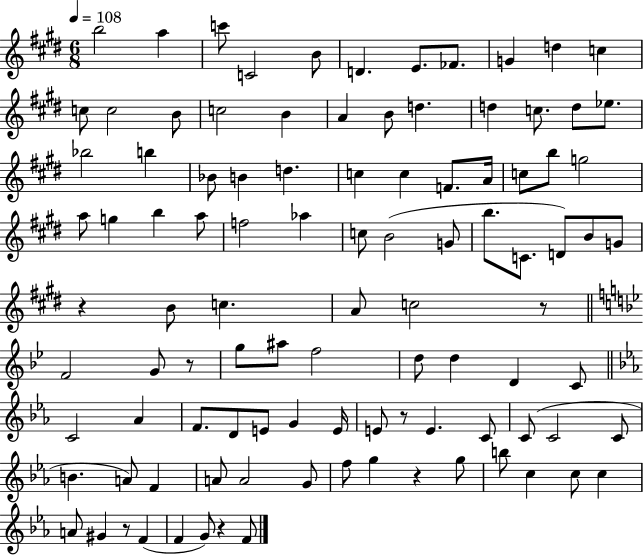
X:1
T:
M:6/8
L:1/8
Q:1/4=108
K:E
b4 a2 | =c' =C4 B | =D3 E3/2 _F3/2 | =G2 =d2 =c2 |
=c =c4 B | =c4 B2 | A2 B =d3 | =d2 =c3/2 =d _e3/2 |
_b4 =b2 | _B =B2 =d3 | =c2 =c2 =F3/2 A/2 | =c b =g4 |
a =g2 b2 a | =f4 _a2 | =c (B4 =G | b3/2 =C3/2 =D) B =G |
z2 B =c3 | A =c4 z ||
K:Gm
F4 G z | g ^a f4 | d d2 D2 C ||
K:Cm
C4 A2 | F3/2 D =E G2 =E/2 | =E z =E3 C | (C C4 C |
=B3 =A) F2 | =A =A4 G | f g2 z2 g | =b c2 c c2 |
=A ^G2 z (F2 | F2 G) z2 F |]